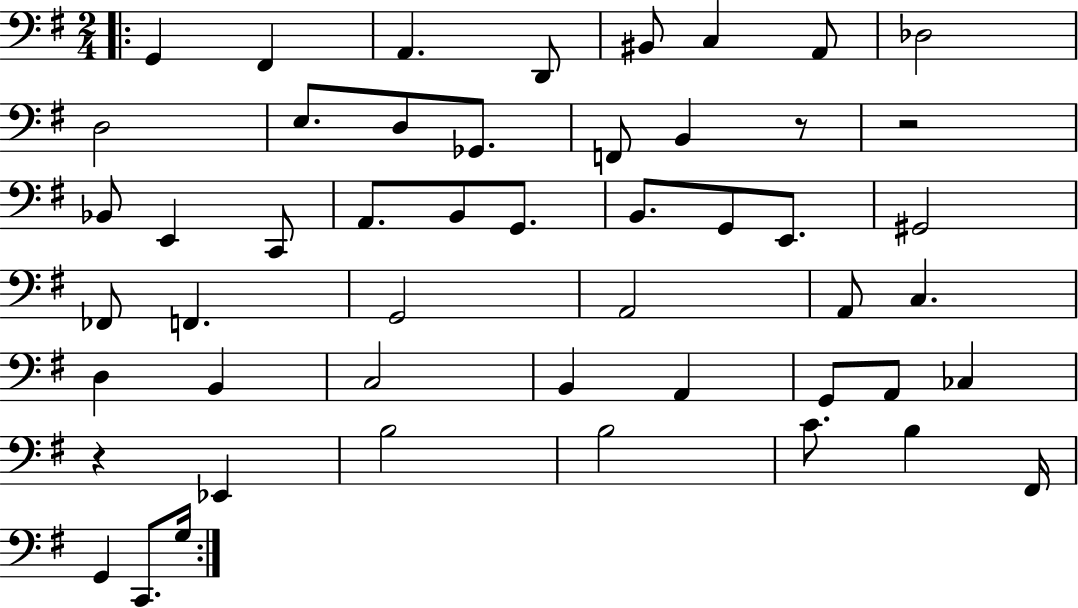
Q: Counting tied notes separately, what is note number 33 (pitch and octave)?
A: C3